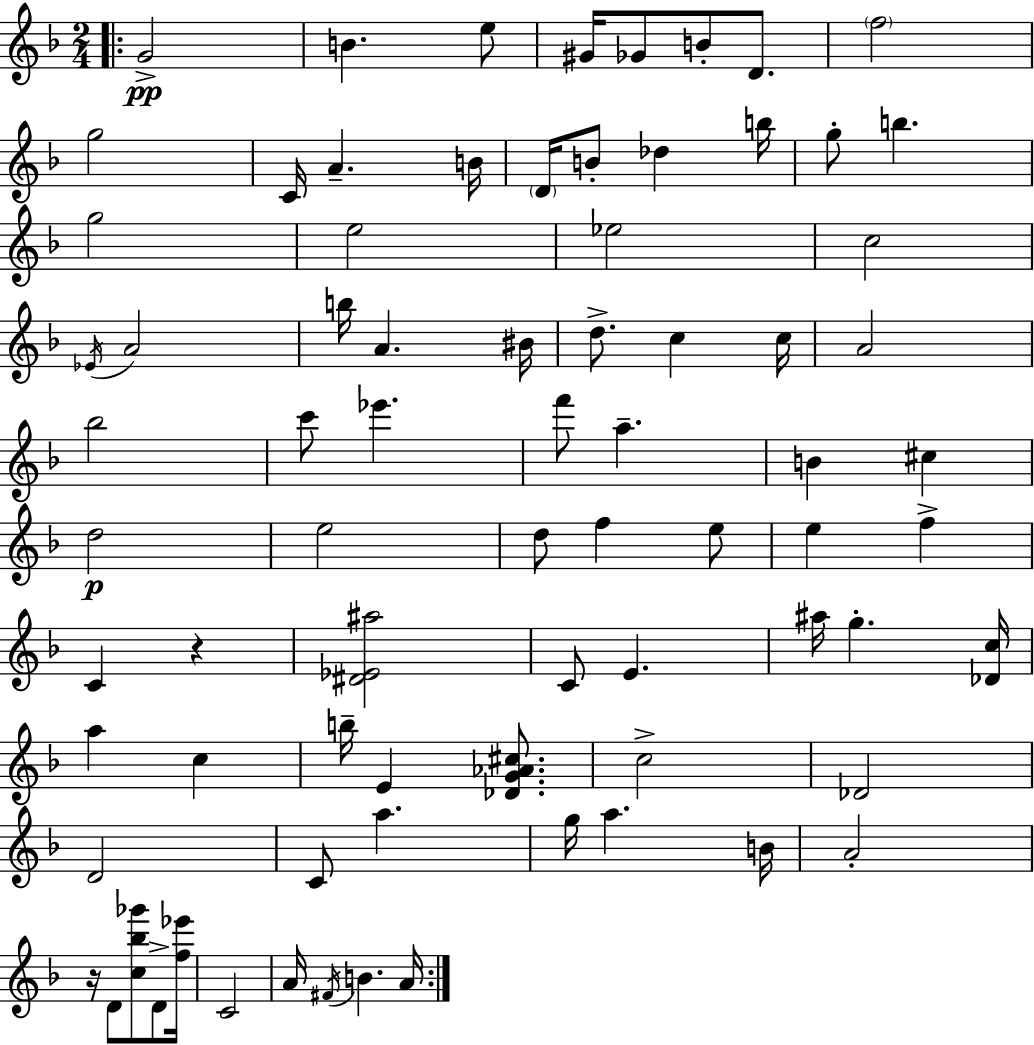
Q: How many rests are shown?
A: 2